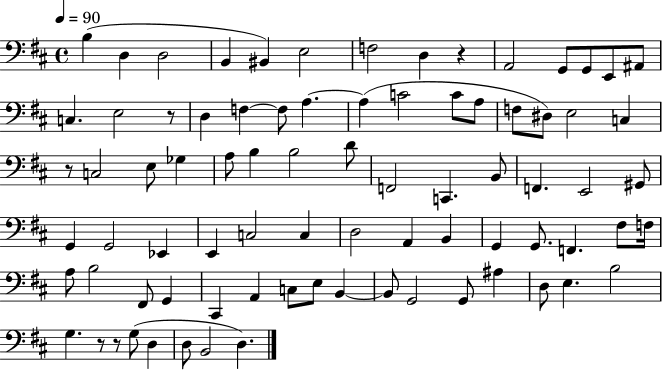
{
  \clef bass
  \time 4/4
  \defaultTimeSignature
  \key d \major
  \tempo 4 = 90
  b4( d4 d2 | b,4 bis,4) e2 | f2 d4 r4 | a,2 g,8 g,8 e,8 ais,8 | \break c4. e2 r8 | d4 f4~ f8 a4.~ | a4( c'2 c'8 a8 | f8 dis8) e2 c4 | \break r8 c2 e8 ges4 | a8 b4 b2 d'8 | f,2 c,4. b,8 | f,4. e,2 gis,8 | \break g,4 g,2 ees,4 | e,4 c2 c4 | d2 a,4 b,4 | g,4 g,8. f,4. fis8 f16 | \break a8 b2 fis,8 g,4 | cis,4 a,4 c8 e8 b,4~ | b,8 g,2 g,8 ais4 | d8 e4. b2 | \break g4. r8 r8 g8( d4 | d8 b,2 d4.) | \bar "|."
}